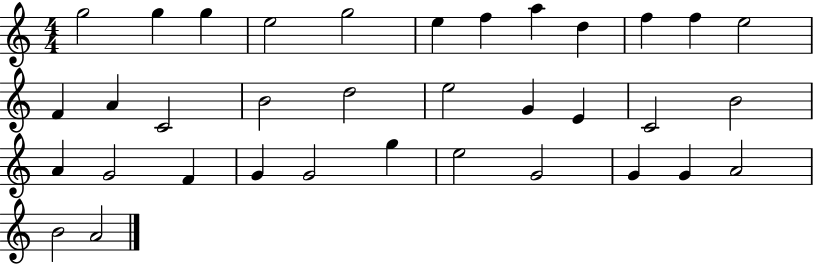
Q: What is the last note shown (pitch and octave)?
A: A4